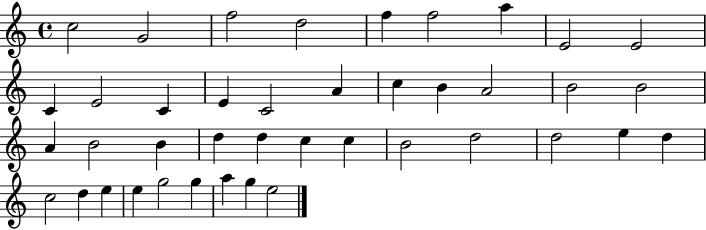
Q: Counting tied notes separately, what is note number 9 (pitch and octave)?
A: E4